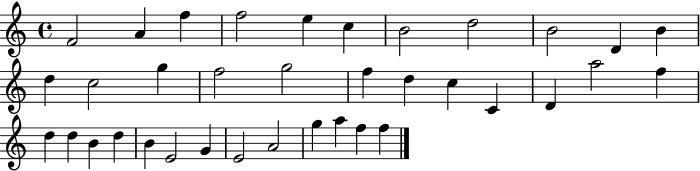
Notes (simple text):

F4/h A4/q F5/q F5/h E5/q C5/q B4/h D5/h B4/h D4/q B4/q D5/q C5/h G5/q F5/h G5/h F5/q D5/q C5/q C4/q D4/q A5/h F5/q D5/q D5/q B4/q D5/q B4/q E4/h G4/q E4/h A4/h G5/q A5/q F5/q F5/q